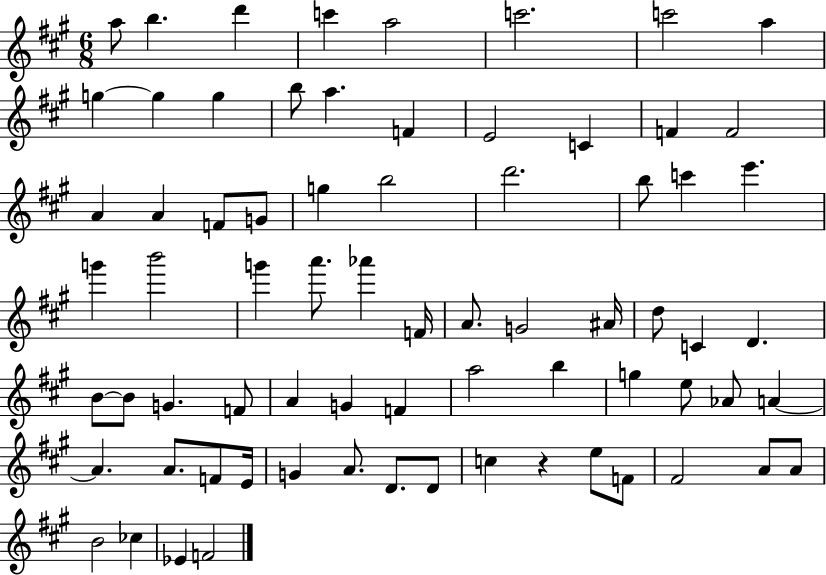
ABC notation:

X:1
T:
M:6/8
L:1/8
K:A
a b3 d'2 | =c'2 a4 | =c'6 | =c'4 a2 |
=g2- =g2 =g2 | b a3 =F2 | E4 =C2 | =F2 =F4 |
A2 A2 =F =G | =g2 b4 | d'6 | b =c'2 e'3 |
=g'2 b'4 | =g'2 a'3/2 _a'2 =F/2 | A3/2 =G4 ^A/2 | d =C2 D3 |
B- B =G3 =F | A2 =G2 =F2 | a4 b2 | =g2 e _A =A2- |
A3 A3/2 =F E/2 | =G2 A3/2 D3/2 D | =c2 z2 e =F | F4 A A |
B4 _c2 | _E2 =F4 |]